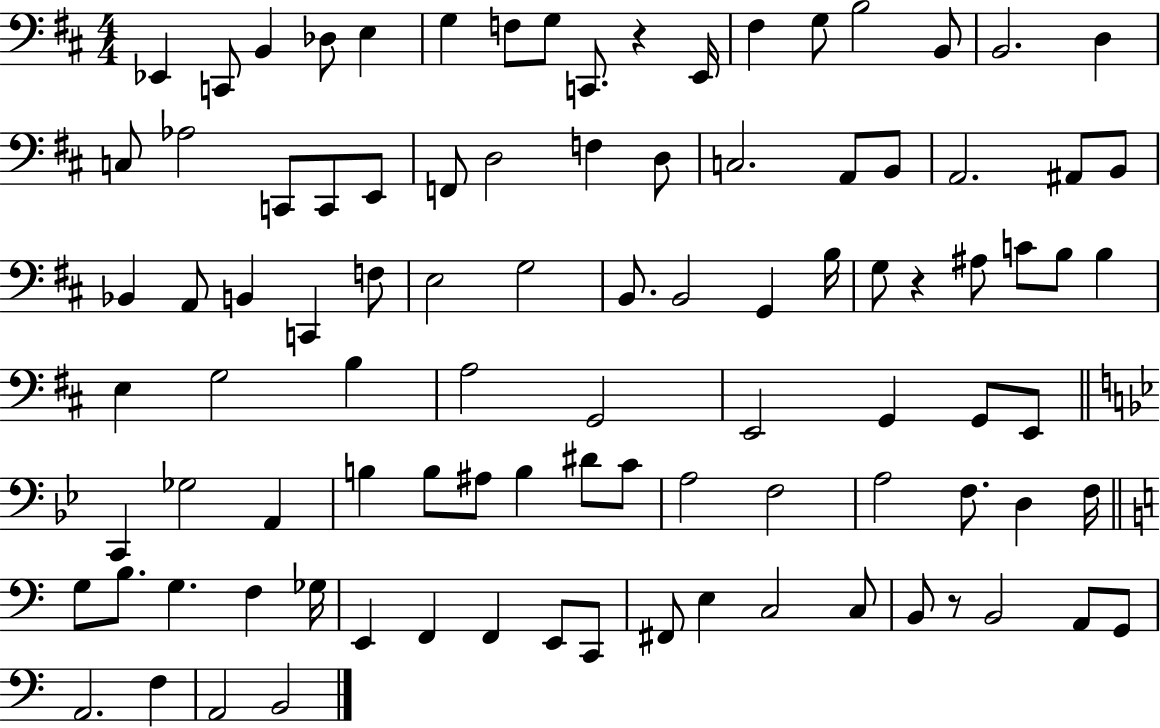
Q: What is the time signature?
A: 4/4